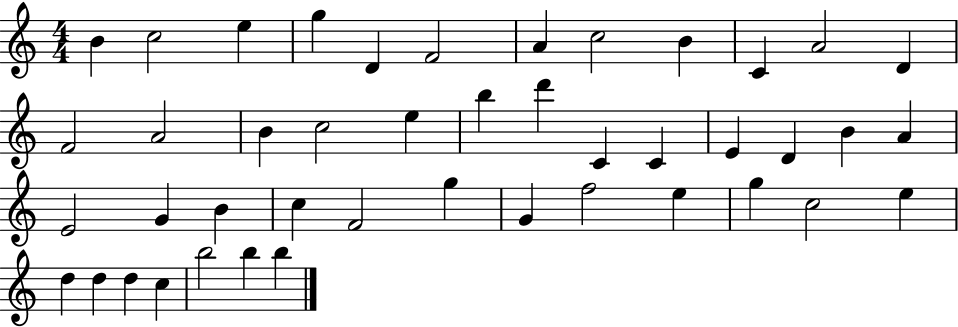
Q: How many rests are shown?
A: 0